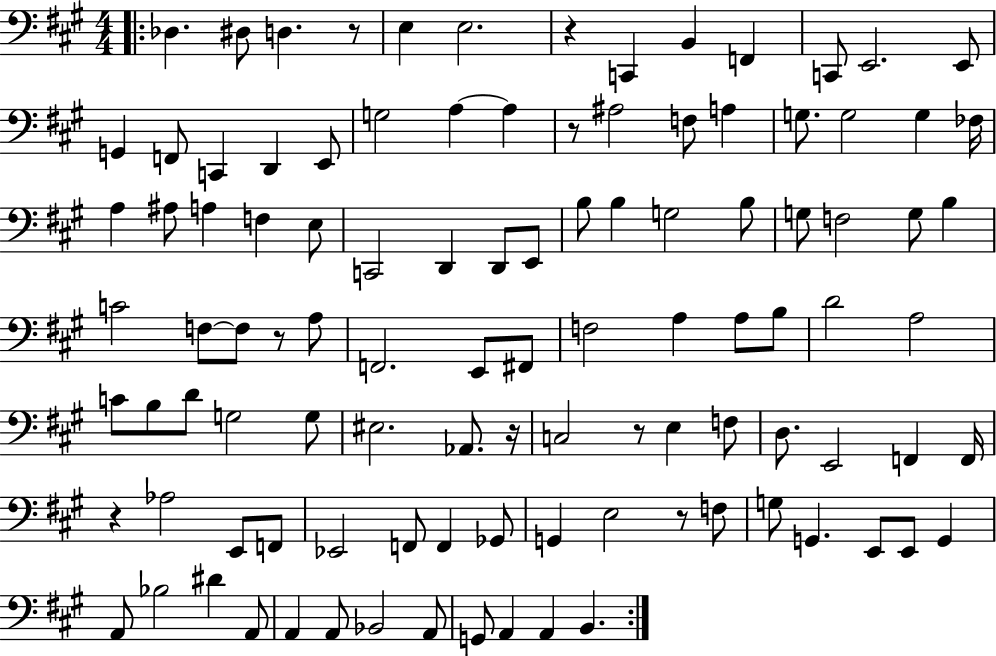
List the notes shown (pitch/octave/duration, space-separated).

Db3/q. D#3/e D3/q. R/e E3/q E3/h. R/q C2/q B2/q F2/q C2/e E2/h. E2/e G2/q F2/e C2/q D2/q E2/e G3/h A3/q A3/q R/e A#3/h F3/e A3/q G3/e. G3/h G3/q Fb3/s A3/q A#3/e A3/q F3/q E3/e C2/h D2/q D2/e E2/e B3/e B3/q G3/h B3/e G3/e F3/h G3/e B3/q C4/h F3/e F3/e R/e A3/e F2/h. E2/e F#2/e F3/h A3/q A3/e B3/e D4/h A3/h C4/e B3/e D4/e G3/h G3/e E#3/h. Ab2/e. R/s C3/h R/e E3/q F3/e D3/e. E2/h F2/q F2/s R/q Ab3/h E2/e F2/e Eb2/h F2/e F2/q Gb2/e G2/q E3/h R/e F3/e G3/e G2/q. E2/e E2/e G2/q A2/e Bb3/h D#4/q A2/e A2/q A2/e Bb2/h A2/e G2/e A2/q A2/q B2/q.